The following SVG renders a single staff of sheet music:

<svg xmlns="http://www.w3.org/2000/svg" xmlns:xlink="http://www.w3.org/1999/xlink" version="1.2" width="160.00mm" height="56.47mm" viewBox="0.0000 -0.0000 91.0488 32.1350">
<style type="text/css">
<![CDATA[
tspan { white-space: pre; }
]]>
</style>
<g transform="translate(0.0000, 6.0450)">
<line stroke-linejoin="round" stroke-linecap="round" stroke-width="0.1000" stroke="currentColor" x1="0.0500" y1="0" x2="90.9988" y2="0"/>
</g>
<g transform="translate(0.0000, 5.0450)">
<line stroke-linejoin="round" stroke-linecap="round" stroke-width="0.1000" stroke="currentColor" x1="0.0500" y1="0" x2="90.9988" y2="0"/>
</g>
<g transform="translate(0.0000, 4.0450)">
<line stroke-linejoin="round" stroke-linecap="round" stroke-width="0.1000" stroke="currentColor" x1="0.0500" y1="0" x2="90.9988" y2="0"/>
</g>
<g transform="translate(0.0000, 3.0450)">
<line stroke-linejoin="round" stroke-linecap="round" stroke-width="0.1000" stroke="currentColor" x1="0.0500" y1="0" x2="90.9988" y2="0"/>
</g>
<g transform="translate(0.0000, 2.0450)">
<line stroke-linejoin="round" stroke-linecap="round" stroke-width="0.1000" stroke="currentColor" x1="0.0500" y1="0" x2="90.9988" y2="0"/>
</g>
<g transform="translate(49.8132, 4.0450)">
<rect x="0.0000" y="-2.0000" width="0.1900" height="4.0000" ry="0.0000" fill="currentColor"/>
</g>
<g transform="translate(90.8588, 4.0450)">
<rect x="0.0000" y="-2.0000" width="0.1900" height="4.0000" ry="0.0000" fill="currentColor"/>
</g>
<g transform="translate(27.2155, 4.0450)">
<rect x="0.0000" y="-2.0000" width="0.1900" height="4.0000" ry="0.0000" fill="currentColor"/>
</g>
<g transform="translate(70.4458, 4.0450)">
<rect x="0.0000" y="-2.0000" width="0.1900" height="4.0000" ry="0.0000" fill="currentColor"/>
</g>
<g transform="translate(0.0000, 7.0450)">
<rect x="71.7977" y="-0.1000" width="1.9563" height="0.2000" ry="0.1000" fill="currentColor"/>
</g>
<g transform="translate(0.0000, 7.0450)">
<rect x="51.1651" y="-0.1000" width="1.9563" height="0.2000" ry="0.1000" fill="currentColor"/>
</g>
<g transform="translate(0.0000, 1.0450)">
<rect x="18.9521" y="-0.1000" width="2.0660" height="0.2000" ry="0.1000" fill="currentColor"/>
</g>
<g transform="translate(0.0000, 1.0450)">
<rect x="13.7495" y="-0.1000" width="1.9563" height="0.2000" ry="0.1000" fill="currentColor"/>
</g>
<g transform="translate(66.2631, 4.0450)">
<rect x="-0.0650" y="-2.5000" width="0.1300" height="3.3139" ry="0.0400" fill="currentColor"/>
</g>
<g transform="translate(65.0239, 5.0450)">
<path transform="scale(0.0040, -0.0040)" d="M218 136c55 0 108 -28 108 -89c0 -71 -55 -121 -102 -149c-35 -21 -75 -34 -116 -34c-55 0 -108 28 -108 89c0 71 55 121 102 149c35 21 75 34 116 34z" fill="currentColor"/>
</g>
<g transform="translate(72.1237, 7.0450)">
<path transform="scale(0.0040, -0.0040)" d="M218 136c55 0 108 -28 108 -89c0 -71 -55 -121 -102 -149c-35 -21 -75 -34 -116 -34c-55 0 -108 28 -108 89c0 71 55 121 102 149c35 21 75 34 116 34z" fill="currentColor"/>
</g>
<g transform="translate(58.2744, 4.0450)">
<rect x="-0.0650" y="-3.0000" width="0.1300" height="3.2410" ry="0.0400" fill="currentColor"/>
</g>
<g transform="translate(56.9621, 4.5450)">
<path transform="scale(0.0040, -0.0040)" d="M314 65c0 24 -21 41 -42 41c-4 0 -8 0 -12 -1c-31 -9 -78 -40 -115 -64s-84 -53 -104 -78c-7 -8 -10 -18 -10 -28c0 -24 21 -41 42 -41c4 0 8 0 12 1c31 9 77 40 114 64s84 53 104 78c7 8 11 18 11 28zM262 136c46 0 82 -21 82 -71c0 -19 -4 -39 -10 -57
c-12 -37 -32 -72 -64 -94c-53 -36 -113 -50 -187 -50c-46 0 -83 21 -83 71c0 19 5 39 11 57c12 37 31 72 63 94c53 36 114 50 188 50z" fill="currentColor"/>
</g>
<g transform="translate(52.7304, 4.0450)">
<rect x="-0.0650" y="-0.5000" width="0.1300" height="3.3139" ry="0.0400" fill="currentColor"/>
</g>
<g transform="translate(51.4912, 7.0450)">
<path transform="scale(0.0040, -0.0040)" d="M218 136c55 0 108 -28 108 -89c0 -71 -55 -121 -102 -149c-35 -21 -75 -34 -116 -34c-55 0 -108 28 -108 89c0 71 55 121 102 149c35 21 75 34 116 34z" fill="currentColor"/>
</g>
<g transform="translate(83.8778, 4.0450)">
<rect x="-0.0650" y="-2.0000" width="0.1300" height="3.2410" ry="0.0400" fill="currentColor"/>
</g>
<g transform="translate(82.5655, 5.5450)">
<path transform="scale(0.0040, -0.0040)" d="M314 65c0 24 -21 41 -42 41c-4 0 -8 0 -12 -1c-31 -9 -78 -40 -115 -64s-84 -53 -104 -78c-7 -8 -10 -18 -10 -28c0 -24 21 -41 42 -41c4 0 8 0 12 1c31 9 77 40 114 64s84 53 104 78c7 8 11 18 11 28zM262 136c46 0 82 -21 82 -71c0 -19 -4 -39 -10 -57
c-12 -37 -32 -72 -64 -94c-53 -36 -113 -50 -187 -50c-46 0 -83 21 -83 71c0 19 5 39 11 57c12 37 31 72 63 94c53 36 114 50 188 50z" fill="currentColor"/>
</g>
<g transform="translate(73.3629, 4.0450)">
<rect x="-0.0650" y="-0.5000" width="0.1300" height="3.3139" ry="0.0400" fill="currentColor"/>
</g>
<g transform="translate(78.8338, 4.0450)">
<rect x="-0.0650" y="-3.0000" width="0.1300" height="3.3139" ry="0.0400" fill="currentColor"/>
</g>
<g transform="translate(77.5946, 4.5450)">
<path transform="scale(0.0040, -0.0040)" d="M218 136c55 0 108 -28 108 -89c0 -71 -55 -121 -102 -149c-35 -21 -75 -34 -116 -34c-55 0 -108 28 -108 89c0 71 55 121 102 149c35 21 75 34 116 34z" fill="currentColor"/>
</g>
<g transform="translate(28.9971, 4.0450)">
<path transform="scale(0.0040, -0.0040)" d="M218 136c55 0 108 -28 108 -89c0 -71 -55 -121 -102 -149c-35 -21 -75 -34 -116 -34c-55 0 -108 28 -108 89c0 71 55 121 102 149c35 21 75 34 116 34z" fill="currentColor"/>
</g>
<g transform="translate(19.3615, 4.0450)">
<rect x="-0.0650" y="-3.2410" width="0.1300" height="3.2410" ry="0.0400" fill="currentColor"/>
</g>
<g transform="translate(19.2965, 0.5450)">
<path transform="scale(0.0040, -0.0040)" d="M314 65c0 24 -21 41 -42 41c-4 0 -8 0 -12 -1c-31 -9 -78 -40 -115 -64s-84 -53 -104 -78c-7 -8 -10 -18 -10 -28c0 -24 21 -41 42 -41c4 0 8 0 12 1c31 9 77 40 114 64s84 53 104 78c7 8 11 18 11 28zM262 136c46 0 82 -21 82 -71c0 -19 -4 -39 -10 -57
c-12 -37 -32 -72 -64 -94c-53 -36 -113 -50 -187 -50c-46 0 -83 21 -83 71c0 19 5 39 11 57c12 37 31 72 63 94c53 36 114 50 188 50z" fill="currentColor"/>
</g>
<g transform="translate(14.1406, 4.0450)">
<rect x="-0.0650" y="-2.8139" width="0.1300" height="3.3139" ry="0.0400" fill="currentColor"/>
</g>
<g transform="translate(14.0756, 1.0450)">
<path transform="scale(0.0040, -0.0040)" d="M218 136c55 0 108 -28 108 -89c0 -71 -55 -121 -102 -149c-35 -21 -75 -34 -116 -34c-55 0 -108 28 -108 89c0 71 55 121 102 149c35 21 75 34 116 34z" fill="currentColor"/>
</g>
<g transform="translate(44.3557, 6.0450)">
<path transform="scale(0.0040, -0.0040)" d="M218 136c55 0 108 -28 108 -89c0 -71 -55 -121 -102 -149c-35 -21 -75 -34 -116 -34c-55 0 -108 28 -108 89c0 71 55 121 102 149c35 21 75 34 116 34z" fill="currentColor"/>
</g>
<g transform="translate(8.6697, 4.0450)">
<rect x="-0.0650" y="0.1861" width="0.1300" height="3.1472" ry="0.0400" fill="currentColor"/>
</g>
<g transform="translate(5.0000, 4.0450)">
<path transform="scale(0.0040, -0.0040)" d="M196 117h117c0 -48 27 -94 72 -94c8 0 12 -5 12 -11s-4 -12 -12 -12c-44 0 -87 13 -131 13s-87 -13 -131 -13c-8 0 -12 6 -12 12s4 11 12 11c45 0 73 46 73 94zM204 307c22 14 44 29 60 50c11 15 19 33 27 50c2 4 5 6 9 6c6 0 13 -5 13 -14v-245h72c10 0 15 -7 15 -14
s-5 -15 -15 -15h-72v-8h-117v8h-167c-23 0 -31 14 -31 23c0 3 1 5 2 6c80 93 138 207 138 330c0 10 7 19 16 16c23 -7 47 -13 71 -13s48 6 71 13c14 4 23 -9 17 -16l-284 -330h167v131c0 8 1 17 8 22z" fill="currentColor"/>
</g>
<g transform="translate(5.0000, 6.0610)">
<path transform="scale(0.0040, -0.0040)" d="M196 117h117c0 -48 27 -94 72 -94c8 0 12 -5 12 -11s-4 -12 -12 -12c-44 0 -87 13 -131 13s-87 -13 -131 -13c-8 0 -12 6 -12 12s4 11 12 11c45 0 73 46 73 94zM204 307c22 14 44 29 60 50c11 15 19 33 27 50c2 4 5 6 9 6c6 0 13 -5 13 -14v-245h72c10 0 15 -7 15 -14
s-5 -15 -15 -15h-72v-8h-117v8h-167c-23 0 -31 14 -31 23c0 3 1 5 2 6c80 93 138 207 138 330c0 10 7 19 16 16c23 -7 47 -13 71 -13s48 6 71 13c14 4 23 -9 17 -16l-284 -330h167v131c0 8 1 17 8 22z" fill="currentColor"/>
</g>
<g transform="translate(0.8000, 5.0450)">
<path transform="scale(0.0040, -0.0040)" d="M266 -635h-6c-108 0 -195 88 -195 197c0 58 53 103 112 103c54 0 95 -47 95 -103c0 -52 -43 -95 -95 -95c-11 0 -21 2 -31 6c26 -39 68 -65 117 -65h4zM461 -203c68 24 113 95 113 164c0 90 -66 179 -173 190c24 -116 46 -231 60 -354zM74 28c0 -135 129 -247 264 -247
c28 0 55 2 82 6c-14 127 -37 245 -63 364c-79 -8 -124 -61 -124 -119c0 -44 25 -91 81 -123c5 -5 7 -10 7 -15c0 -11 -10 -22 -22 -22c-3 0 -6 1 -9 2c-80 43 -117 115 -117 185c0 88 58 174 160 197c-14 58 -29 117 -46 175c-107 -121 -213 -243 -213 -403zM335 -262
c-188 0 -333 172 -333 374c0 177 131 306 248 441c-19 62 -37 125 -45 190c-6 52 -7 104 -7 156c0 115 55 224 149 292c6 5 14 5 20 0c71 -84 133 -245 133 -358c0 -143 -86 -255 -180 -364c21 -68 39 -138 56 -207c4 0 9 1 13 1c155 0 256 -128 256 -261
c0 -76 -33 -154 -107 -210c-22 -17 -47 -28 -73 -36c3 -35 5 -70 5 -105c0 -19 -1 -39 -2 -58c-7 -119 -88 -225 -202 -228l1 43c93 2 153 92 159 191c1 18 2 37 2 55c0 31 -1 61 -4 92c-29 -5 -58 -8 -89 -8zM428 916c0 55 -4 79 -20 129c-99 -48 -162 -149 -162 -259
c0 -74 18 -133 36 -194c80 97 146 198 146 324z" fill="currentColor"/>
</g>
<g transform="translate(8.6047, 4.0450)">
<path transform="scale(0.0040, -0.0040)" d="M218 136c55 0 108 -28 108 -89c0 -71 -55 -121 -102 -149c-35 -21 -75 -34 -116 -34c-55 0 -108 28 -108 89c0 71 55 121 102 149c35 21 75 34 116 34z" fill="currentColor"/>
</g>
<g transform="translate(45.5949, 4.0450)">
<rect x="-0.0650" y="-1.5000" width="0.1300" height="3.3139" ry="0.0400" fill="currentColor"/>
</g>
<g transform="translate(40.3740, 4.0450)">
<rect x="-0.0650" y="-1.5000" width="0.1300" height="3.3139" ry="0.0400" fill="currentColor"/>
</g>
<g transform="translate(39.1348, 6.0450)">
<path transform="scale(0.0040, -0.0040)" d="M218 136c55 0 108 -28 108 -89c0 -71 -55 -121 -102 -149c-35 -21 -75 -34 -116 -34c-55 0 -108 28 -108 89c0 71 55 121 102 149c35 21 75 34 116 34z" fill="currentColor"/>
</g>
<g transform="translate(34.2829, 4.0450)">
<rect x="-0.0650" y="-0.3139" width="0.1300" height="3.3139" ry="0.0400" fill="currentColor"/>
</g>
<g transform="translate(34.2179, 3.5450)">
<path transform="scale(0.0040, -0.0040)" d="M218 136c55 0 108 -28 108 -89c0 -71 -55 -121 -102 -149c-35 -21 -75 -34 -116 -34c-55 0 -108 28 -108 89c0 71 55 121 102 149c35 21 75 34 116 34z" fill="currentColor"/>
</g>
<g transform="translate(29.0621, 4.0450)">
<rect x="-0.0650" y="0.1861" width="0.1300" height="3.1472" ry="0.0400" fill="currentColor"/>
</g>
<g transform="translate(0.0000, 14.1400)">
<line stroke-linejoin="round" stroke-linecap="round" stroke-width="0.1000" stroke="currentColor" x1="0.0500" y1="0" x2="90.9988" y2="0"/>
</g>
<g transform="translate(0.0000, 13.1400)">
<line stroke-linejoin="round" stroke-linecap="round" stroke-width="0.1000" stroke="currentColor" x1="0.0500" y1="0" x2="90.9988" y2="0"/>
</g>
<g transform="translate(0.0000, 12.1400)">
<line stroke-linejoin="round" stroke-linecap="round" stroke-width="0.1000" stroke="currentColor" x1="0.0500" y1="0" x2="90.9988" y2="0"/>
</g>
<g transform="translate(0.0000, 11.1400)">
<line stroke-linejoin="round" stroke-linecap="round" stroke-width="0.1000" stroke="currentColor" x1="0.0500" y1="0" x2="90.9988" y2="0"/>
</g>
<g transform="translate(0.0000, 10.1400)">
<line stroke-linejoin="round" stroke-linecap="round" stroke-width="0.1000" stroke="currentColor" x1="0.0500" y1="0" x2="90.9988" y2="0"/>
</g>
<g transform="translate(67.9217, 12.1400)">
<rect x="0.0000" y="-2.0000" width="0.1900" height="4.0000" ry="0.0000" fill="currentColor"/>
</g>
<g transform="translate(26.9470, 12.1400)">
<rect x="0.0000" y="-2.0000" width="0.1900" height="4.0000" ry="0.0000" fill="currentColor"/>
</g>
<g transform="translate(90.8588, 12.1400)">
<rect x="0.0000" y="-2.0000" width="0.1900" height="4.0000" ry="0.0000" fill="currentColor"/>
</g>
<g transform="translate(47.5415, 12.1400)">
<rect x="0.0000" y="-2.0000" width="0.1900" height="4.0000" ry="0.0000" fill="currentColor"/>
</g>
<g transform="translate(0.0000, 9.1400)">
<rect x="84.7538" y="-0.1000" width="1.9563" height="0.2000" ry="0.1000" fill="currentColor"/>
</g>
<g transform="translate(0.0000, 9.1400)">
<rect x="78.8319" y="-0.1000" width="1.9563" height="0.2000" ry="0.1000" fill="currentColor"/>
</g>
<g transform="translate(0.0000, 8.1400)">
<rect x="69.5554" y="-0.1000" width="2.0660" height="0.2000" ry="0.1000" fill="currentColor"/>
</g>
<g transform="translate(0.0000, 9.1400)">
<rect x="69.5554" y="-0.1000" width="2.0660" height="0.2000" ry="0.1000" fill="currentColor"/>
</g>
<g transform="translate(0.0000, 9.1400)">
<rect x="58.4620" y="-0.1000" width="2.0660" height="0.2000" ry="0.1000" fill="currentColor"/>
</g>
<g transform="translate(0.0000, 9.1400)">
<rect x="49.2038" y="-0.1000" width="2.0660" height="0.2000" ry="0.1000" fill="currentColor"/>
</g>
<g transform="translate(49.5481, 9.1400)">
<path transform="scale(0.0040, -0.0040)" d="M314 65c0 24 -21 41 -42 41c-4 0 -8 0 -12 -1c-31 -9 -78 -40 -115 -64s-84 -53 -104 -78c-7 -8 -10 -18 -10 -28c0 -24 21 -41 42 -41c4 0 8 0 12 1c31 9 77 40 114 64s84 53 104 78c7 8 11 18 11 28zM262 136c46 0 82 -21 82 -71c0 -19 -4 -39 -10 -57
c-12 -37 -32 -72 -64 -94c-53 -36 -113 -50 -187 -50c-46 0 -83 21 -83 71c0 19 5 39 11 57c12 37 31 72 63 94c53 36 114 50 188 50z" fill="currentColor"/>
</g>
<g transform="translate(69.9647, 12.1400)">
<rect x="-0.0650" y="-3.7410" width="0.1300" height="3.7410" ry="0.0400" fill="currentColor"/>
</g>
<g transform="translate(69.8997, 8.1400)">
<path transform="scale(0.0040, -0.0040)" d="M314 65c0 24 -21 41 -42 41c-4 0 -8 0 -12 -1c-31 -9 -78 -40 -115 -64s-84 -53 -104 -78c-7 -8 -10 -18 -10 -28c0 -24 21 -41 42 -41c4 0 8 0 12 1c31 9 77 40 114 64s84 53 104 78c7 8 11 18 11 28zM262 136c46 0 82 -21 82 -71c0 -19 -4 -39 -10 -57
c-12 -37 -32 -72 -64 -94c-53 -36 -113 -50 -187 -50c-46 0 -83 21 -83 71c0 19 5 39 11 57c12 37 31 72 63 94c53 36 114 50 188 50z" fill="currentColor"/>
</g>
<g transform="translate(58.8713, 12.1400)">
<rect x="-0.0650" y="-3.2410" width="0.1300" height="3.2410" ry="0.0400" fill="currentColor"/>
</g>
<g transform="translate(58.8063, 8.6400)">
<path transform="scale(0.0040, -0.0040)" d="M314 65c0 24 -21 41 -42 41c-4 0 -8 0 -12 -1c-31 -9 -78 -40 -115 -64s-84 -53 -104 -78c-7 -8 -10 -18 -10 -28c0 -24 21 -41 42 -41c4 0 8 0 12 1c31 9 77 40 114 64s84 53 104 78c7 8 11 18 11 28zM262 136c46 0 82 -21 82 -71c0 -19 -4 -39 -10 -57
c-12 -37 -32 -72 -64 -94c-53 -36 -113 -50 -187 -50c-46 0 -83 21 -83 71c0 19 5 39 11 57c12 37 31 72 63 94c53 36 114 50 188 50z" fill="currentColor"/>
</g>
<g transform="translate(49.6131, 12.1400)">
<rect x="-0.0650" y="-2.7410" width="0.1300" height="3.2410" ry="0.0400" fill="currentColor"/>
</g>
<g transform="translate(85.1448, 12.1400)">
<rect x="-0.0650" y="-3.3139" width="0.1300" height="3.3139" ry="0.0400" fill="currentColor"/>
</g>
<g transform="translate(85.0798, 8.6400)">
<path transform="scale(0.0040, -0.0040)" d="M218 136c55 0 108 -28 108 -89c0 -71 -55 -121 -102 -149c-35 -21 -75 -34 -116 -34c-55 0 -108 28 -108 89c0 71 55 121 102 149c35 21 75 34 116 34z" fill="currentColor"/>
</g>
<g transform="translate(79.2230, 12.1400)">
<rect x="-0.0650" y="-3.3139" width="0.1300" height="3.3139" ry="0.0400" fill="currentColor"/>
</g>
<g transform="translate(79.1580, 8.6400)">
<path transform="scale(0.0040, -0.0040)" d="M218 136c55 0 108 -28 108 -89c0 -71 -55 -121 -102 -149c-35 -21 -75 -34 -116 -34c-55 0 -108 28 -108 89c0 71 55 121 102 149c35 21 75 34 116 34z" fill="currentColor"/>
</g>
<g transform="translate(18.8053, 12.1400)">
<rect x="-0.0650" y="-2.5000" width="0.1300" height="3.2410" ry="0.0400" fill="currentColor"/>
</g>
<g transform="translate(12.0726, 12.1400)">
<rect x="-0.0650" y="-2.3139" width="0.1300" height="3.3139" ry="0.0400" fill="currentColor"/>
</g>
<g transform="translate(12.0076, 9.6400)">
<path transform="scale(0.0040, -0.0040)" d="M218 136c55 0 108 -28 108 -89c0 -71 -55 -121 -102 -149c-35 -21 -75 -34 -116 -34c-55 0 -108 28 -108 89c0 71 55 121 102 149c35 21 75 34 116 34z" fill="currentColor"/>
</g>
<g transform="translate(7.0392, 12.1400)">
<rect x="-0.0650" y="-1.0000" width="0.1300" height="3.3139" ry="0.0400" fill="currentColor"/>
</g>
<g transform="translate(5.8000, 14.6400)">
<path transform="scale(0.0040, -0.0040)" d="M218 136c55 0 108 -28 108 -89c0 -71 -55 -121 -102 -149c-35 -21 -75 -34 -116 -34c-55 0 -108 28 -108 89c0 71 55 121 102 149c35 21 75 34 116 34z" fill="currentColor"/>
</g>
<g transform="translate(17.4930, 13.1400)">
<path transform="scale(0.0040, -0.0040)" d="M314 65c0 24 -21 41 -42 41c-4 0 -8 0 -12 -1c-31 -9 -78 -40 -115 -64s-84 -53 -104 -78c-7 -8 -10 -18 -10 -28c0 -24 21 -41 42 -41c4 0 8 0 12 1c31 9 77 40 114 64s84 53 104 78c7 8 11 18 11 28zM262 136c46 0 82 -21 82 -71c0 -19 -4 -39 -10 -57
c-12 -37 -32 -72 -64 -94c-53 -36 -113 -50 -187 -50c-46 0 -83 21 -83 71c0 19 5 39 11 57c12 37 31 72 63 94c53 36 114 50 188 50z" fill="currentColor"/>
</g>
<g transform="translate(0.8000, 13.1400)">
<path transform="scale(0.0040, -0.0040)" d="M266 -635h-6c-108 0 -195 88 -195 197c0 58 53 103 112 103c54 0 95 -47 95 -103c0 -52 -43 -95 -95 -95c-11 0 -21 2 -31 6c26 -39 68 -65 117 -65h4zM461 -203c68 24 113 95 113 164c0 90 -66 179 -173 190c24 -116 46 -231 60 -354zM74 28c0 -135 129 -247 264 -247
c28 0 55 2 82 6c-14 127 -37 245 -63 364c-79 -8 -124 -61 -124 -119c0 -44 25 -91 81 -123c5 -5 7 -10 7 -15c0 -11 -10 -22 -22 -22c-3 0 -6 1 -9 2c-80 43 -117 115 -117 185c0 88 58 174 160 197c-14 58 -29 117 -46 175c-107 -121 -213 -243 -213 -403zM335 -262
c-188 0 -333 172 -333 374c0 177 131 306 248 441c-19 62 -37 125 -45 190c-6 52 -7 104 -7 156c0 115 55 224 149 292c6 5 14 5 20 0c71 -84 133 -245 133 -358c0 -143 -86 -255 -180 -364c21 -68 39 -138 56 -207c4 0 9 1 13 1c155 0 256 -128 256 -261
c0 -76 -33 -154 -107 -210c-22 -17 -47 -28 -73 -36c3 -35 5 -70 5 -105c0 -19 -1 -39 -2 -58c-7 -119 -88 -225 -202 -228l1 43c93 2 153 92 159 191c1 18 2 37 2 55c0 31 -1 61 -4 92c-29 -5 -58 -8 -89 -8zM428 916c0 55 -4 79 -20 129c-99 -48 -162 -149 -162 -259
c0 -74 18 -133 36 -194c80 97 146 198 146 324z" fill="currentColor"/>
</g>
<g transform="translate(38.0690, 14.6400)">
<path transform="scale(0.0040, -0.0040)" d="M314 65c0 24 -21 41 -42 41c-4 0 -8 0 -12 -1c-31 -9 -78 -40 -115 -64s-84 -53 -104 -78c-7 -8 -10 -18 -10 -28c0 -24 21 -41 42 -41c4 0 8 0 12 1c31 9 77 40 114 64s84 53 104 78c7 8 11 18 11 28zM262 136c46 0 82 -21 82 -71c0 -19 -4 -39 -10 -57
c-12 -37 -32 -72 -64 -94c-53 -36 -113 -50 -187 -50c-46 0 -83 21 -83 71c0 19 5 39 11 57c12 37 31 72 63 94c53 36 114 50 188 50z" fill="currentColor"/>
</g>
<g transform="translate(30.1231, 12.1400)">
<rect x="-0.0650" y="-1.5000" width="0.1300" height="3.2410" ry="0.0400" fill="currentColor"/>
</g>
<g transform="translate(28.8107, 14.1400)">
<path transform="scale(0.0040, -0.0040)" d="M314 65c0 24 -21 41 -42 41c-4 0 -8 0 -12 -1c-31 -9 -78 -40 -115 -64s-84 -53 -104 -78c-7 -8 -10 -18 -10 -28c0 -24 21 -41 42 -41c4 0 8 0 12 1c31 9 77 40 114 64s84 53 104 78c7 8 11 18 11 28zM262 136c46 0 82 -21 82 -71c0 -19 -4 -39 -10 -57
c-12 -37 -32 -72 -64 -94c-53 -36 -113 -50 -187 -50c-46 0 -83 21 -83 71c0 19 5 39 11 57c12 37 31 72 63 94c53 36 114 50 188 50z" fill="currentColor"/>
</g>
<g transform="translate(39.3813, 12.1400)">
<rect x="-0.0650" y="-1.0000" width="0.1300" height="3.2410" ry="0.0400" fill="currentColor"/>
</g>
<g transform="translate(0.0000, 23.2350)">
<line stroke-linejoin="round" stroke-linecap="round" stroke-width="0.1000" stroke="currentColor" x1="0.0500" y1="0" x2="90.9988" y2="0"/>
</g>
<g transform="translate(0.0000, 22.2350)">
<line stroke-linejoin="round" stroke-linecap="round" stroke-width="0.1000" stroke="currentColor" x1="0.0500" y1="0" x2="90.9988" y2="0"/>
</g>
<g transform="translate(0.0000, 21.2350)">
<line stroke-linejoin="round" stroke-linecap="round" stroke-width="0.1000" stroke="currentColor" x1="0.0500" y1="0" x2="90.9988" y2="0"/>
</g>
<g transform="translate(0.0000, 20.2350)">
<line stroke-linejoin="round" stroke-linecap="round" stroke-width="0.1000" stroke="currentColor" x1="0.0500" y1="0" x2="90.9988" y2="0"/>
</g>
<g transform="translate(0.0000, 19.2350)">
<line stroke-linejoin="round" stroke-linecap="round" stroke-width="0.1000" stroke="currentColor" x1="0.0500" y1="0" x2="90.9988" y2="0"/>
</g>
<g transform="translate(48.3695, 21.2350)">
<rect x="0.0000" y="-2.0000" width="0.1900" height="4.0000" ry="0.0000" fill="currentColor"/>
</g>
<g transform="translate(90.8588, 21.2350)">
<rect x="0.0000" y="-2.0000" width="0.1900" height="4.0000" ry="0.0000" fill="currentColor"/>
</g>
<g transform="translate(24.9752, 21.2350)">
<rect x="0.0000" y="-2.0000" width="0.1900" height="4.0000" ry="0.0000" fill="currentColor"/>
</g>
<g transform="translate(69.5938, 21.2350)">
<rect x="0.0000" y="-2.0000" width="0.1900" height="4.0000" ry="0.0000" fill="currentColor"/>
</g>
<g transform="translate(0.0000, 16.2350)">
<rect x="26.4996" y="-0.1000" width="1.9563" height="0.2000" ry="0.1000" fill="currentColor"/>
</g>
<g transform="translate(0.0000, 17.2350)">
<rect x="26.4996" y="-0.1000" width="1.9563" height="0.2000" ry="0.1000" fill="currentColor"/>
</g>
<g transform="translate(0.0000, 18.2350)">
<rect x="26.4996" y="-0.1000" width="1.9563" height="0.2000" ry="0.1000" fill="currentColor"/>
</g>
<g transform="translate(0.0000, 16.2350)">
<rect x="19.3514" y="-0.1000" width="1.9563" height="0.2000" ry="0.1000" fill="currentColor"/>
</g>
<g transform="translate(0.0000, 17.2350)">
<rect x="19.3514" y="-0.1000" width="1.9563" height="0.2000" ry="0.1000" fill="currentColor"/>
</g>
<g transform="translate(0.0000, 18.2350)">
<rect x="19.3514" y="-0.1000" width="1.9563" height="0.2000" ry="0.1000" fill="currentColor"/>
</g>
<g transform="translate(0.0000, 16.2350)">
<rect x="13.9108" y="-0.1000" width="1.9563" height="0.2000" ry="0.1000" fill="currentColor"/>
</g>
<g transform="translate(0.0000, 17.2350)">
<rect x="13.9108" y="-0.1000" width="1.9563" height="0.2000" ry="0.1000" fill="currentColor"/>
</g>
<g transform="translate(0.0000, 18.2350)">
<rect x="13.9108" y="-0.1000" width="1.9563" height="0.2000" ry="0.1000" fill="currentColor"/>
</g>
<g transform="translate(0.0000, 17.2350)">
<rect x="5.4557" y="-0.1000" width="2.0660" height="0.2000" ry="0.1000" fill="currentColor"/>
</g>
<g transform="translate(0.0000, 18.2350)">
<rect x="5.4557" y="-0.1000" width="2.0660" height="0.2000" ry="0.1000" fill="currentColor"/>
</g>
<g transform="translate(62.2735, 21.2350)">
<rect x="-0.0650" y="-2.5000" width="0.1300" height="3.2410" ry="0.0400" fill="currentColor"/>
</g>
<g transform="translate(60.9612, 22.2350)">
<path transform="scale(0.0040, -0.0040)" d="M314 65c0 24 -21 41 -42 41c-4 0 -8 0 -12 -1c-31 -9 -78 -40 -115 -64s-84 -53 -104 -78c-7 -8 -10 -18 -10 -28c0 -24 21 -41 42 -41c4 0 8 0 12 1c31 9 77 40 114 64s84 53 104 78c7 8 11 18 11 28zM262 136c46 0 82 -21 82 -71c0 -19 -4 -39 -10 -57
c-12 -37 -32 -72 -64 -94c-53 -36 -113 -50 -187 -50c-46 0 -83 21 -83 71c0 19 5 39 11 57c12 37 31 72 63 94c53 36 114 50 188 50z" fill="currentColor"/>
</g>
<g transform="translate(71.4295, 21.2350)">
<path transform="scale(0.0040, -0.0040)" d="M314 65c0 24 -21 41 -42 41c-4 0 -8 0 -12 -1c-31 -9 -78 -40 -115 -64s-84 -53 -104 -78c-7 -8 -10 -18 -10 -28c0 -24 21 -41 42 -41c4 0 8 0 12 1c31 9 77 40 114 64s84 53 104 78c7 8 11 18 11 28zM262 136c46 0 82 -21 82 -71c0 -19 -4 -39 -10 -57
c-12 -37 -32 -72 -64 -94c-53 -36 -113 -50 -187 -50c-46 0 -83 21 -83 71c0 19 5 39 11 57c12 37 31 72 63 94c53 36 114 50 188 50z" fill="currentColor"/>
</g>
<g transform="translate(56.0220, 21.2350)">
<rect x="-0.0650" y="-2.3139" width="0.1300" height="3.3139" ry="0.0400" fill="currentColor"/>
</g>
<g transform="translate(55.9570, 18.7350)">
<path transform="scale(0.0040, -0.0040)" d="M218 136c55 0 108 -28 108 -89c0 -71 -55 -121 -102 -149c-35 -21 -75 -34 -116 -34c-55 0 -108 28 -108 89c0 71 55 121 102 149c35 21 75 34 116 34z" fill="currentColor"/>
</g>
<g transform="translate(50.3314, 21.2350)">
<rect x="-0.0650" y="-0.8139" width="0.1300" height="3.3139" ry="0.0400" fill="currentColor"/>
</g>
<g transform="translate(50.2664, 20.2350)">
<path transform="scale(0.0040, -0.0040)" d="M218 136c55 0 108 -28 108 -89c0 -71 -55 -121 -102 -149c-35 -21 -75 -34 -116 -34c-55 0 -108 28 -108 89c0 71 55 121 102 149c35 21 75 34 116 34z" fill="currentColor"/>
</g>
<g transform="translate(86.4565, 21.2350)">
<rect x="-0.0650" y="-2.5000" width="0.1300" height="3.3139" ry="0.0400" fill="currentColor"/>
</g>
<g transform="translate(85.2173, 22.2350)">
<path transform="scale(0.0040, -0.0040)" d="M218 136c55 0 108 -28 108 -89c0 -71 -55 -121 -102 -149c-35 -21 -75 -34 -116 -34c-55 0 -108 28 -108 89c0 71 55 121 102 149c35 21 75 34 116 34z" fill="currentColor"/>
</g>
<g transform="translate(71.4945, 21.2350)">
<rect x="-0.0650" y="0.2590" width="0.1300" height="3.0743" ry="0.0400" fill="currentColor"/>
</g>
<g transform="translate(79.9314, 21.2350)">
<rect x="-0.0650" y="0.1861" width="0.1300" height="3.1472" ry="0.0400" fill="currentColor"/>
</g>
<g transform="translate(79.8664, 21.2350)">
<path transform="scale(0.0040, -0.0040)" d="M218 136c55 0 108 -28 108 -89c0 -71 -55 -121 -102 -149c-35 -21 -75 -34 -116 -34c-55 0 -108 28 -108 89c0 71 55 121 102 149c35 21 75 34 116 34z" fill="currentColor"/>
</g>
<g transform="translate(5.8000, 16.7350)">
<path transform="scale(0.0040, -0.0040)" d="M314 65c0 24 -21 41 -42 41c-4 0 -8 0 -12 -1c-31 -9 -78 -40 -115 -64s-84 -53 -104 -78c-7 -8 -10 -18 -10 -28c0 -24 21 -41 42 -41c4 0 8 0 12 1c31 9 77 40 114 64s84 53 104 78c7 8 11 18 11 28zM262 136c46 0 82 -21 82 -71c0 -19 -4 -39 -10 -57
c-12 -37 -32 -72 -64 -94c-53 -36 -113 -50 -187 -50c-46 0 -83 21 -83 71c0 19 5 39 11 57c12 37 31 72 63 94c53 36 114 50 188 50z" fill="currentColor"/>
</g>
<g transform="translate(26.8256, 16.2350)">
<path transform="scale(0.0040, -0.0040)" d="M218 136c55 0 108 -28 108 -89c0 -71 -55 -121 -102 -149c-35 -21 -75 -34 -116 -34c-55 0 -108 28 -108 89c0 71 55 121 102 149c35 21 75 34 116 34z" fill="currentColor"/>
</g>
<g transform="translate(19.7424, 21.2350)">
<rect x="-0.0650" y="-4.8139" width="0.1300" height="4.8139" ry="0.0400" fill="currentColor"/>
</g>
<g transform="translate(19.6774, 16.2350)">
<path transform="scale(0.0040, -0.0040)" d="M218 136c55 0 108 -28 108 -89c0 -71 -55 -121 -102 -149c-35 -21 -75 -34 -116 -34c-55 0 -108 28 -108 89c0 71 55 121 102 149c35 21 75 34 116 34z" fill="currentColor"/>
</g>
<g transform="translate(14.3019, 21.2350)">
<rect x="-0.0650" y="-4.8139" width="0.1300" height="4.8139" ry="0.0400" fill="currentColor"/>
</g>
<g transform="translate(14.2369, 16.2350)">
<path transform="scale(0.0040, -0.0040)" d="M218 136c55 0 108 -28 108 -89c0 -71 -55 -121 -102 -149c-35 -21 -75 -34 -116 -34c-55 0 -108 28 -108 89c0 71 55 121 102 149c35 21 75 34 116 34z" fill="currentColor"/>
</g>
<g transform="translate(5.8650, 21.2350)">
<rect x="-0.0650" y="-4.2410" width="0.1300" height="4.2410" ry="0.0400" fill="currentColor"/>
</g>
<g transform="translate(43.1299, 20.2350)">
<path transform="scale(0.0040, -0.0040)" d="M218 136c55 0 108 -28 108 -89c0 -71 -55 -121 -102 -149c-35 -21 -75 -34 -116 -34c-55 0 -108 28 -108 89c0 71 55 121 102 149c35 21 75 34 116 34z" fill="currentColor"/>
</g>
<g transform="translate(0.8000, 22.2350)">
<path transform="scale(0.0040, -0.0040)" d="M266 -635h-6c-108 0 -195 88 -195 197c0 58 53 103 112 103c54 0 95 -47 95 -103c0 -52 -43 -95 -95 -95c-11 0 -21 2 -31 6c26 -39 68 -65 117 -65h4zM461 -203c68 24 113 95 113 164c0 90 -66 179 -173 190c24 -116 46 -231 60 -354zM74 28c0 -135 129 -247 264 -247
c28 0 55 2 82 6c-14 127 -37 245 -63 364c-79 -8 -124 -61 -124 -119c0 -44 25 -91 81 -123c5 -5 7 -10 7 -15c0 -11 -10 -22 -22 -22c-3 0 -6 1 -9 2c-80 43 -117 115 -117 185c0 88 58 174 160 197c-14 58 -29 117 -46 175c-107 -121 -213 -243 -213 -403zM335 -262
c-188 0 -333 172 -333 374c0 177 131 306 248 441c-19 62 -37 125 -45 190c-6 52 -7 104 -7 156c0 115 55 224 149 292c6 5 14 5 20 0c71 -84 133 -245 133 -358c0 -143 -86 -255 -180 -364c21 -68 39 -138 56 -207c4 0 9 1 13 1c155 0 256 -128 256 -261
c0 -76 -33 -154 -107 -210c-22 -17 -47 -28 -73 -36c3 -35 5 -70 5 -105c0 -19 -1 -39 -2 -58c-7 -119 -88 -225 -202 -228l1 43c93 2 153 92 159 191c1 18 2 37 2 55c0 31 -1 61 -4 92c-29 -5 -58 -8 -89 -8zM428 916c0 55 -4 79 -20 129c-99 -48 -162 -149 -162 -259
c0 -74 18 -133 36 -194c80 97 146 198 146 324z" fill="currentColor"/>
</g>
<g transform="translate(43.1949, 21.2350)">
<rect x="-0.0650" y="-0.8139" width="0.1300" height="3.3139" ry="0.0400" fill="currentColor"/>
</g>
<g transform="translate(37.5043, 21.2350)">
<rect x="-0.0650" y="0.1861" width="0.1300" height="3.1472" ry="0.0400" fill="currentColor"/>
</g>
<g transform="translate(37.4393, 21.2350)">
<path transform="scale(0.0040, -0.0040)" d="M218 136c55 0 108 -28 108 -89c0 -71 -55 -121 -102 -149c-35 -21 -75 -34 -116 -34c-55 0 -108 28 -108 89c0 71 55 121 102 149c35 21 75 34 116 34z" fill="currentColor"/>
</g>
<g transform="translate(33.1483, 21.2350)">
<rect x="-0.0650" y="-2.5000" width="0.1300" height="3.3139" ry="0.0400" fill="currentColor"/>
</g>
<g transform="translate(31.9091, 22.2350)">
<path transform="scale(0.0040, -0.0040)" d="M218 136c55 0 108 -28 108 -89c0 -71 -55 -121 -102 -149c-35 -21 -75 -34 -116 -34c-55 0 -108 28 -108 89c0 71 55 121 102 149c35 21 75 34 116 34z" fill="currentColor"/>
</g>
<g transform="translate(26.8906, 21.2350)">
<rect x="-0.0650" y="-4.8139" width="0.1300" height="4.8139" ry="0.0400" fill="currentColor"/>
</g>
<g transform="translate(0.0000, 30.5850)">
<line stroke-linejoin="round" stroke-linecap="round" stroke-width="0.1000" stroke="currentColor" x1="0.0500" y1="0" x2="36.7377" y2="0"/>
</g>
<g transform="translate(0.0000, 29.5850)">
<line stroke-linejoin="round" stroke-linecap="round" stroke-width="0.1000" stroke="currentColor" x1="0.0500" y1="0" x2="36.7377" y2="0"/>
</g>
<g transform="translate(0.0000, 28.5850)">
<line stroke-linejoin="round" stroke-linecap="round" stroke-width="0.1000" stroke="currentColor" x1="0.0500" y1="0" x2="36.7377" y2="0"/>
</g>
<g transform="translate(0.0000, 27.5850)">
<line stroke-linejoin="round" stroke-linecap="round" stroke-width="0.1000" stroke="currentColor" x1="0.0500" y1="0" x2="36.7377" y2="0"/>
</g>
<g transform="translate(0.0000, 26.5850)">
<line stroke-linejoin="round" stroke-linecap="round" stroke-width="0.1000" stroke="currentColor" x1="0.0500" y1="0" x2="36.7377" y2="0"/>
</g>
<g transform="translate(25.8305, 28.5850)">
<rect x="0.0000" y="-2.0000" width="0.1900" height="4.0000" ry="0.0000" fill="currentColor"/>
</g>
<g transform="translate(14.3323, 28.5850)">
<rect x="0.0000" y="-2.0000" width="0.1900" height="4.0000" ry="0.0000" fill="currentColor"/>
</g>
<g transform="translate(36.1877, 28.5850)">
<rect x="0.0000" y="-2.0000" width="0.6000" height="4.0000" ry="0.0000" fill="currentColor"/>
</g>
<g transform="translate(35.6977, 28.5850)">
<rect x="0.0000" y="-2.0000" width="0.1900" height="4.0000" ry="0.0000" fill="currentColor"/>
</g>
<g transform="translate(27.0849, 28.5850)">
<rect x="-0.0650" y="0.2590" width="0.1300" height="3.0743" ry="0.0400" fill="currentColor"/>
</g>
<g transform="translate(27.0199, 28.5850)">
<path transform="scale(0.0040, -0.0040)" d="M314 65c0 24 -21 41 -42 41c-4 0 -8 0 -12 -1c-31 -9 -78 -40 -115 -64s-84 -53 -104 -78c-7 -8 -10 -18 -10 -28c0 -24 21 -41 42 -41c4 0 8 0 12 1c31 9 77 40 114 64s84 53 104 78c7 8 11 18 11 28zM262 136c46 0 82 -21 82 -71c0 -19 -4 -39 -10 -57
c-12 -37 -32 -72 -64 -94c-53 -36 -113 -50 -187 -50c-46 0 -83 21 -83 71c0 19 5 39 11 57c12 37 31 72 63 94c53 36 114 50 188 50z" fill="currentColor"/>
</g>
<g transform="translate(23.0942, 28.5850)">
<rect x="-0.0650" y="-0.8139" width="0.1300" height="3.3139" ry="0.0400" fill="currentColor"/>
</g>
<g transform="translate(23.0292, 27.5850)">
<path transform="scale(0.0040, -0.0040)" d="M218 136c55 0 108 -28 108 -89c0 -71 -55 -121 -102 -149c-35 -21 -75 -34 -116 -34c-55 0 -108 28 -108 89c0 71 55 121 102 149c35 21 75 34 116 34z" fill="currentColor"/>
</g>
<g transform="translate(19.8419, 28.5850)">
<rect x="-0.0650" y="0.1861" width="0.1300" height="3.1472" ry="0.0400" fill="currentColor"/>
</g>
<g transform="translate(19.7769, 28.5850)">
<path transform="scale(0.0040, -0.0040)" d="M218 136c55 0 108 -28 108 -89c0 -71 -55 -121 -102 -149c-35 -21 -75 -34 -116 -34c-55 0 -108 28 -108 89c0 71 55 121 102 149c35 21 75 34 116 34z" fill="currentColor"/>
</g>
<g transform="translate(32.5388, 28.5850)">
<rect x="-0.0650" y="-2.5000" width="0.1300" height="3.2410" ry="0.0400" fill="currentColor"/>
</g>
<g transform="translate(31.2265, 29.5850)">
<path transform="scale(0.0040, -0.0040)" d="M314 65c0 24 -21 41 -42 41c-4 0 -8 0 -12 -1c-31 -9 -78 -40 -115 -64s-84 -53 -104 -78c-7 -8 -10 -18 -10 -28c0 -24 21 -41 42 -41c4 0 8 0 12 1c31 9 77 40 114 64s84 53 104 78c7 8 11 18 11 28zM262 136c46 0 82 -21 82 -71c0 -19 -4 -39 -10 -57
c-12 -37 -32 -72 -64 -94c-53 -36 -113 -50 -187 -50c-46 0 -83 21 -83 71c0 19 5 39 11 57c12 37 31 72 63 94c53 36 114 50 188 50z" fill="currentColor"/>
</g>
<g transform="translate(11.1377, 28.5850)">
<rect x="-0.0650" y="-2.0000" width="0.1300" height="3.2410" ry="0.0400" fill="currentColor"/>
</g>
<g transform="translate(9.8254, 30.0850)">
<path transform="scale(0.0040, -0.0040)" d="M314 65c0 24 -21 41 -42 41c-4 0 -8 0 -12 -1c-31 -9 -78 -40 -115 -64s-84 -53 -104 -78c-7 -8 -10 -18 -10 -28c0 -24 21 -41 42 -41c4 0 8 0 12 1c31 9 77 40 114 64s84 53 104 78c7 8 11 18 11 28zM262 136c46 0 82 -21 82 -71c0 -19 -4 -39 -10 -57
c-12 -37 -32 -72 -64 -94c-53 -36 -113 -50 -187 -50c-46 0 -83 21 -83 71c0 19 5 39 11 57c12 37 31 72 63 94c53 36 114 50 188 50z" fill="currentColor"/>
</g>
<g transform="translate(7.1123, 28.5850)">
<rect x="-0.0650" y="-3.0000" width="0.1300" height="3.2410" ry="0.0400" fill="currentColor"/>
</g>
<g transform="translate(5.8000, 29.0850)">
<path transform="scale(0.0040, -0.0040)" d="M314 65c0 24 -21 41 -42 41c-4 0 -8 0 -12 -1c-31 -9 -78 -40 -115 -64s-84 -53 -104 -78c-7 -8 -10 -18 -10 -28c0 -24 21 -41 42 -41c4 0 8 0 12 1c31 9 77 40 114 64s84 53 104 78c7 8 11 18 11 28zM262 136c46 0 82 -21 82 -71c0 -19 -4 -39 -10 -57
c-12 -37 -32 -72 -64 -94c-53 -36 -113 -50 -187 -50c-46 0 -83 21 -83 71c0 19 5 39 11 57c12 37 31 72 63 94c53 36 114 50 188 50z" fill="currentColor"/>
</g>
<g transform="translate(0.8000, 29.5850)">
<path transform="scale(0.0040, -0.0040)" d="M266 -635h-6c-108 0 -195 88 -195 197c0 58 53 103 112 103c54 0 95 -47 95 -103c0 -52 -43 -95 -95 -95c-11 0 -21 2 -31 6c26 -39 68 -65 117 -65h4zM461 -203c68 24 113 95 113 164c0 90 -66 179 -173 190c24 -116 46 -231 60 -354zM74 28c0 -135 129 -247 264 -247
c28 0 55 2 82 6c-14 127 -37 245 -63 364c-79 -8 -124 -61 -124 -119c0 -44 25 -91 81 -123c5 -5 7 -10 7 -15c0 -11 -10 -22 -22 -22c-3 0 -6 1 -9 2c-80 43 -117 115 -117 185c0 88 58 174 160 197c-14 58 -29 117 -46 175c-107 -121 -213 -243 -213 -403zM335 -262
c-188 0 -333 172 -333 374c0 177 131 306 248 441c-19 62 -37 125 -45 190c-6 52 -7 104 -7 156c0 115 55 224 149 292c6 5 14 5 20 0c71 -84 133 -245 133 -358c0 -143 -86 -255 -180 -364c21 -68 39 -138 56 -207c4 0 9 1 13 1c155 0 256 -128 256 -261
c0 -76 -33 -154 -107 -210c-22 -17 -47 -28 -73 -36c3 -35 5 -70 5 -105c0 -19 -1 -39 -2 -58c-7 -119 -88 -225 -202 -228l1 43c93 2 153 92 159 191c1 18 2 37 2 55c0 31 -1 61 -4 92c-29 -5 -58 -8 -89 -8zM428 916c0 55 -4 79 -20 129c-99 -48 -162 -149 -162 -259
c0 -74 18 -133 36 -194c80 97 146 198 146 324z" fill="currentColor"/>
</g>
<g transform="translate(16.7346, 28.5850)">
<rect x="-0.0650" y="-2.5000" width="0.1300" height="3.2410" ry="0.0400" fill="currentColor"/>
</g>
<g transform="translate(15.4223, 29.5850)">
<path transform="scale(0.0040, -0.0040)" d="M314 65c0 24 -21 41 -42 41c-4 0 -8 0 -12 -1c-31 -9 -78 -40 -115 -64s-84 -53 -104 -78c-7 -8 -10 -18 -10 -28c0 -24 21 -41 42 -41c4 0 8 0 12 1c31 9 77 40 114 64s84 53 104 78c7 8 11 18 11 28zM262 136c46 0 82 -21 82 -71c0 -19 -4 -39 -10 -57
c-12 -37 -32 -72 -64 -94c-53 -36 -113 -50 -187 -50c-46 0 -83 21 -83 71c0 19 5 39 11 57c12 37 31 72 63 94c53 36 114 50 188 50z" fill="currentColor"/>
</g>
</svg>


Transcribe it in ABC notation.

X:1
T:
M:4/4
L:1/8
K:C
B2 a2 b4 | B2 c2 E2 E2 | C2 A4 G2 | C2 A2 F4 |
D2 g2 G4 | E4 D4 | a4 b4 | c'4 b2 b2 |
d'4 e'2 e'2 | e'2 G2 B2 d2 | d2 g2 G4 | B4 B2 G2 |
A4 F4 | G4 B2 d2 | B4 G4 |]